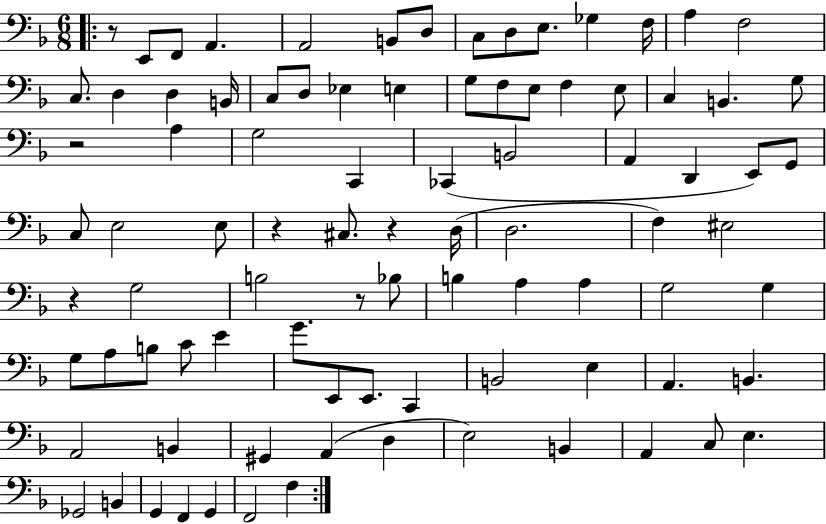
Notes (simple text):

R/e E2/e F2/e A2/q. A2/h B2/e D3/e C3/e D3/e E3/e. Gb3/q F3/s A3/q F3/h C3/e. D3/q D3/q B2/s C3/e D3/e Eb3/q E3/q G3/e F3/e E3/e F3/q E3/e C3/q B2/q. G3/e R/h A3/q G3/h C2/q Cb2/q B2/h A2/q D2/q E2/e G2/e C3/e E3/h E3/e R/q C#3/e. R/q D3/s D3/h. F3/q E#3/h R/q G3/h B3/h R/e Bb3/e B3/q A3/q A3/q G3/h G3/q G3/e A3/e B3/e C4/e E4/q G4/e. E2/e E2/e. C2/q B2/h E3/q A2/q. B2/q. A2/h B2/q G#2/q A2/q D3/q E3/h B2/q A2/q C3/e E3/q. Gb2/h B2/q G2/q F2/q G2/q F2/h F3/q